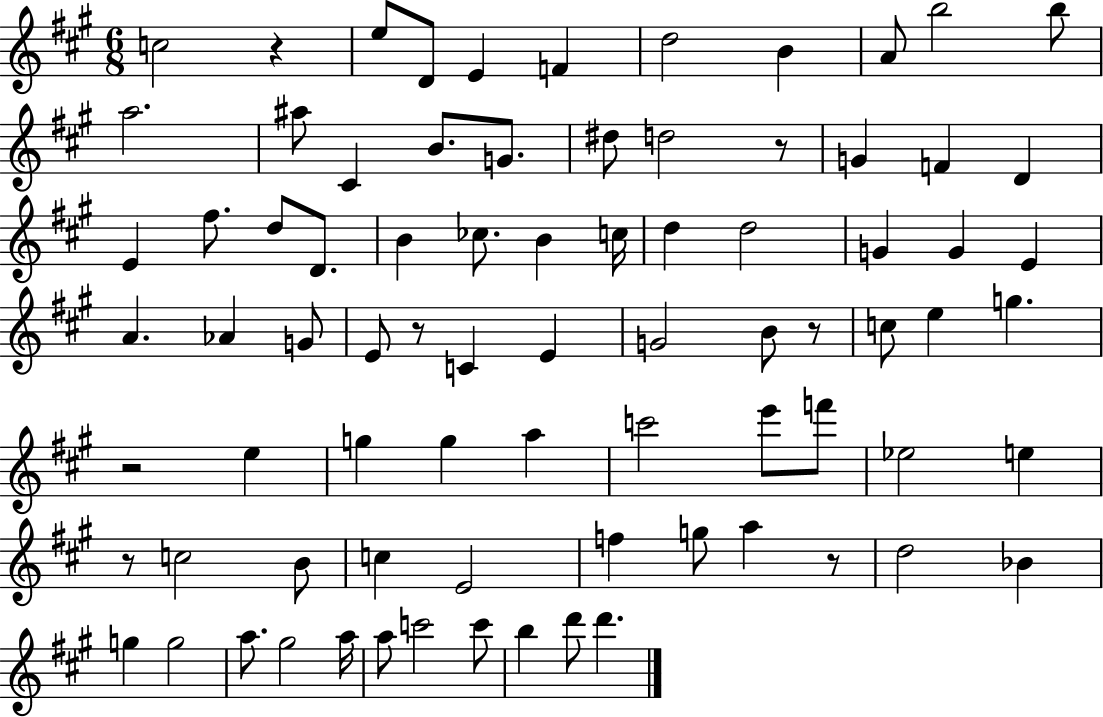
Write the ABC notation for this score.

X:1
T:
M:6/8
L:1/8
K:A
=c4 z2 | e D E2 =F2 | d4 B2 | A b4 b |
a6 | ^a C2 B3/2 =G3/2 | ^d =d4 z | =G2 =F2 D2 |
E2 f3/2 d D3/2 | B2 _c3/2 B2 =c/2 | d2 d4 | =G2 =G2 E2 |
A3 _A2 =G | E z =C2 E2 | =G4 B z | =c e2 =g3 |
z4 e2 | =g2 =g2 a2 | =c'4 e' =f' | _e4 =e2 |
z =c4 B | =c2 E4 | =f2 =g a2 z | d4 _B2 |
=g2 =g4 | a3/2 g4 a/2 | a =c'4 =c' | b2 d' d'3 |]